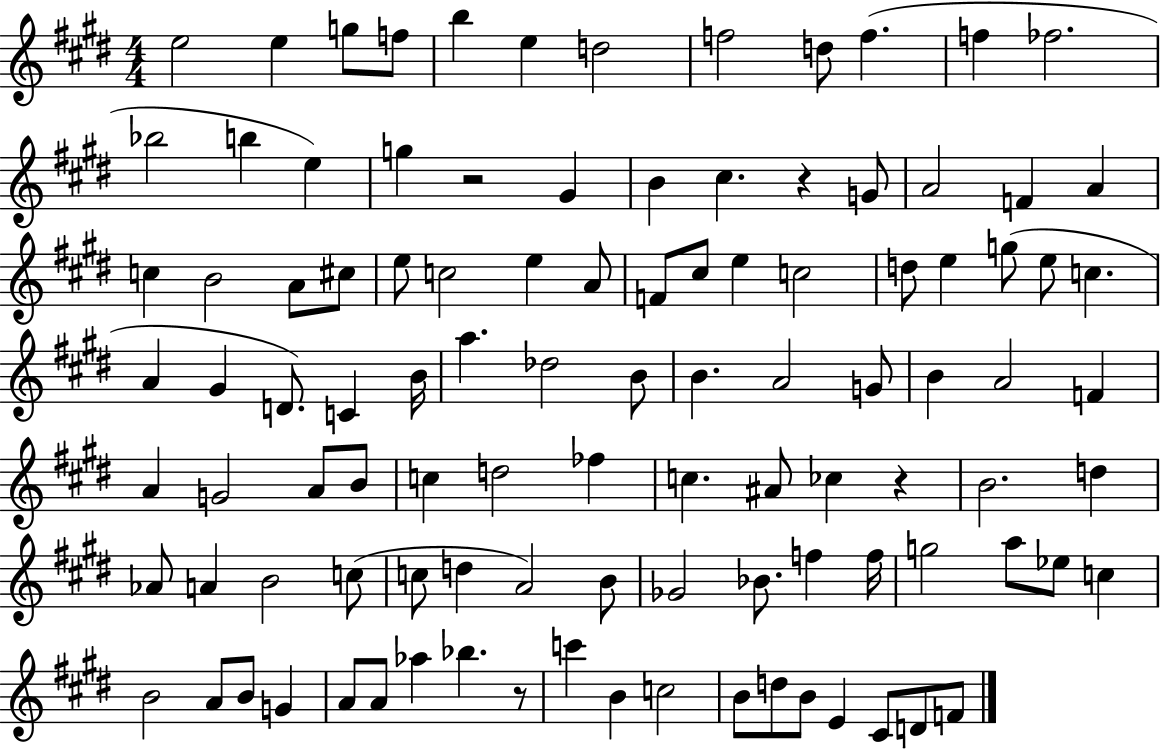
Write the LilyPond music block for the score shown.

{
  \clef treble
  \numericTimeSignature
  \time 4/4
  \key e \major
  e''2 e''4 g''8 f''8 | b''4 e''4 d''2 | f''2 d''8 f''4.( | f''4 fes''2. | \break bes''2 b''4 e''4) | g''4 r2 gis'4 | b'4 cis''4. r4 g'8 | a'2 f'4 a'4 | \break c''4 b'2 a'8 cis''8 | e''8 c''2 e''4 a'8 | f'8 cis''8 e''4 c''2 | d''8 e''4 g''8( e''8 c''4. | \break a'4 gis'4 d'8.) c'4 b'16 | a''4. des''2 b'8 | b'4. a'2 g'8 | b'4 a'2 f'4 | \break a'4 g'2 a'8 b'8 | c''4 d''2 fes''4 | c''4. ais'8 ces''4 r4 | b'2. d''4 | \break aes'8 a'4 b'2 c''8( | c''8 d''4 a'2) b'8 | ges'2 bes'8. f''4 f''16 | g''2 a''8 ees''8 c''4 | \break b'2 a'8 b'8 g'4 | a'8 a'8 aes''4 bes''4. r8 | c'''4 b'4 c''2 | b'8 d''8 b'8 e'4 cis'8 d'8 f'8 | \break \bar "|."
}